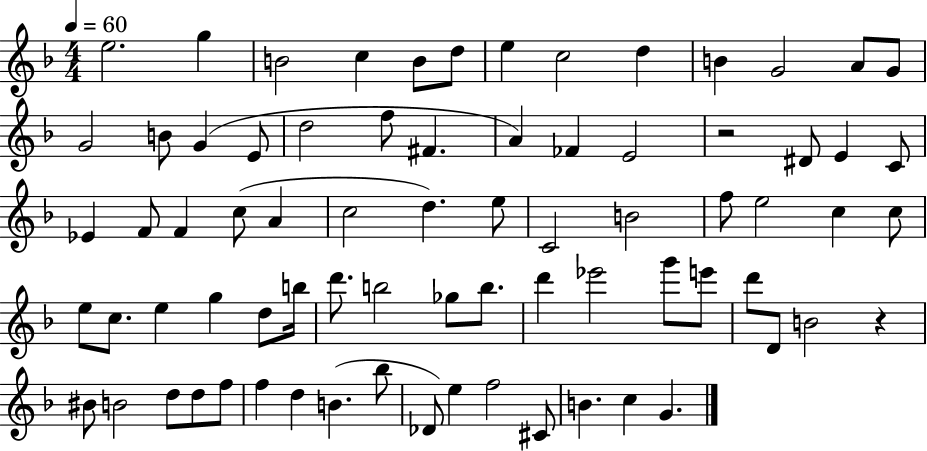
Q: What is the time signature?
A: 4/4